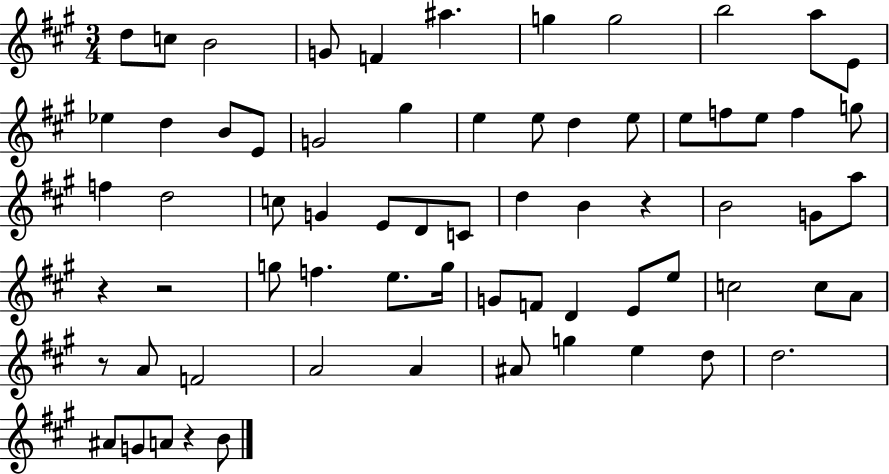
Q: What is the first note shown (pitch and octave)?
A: D5